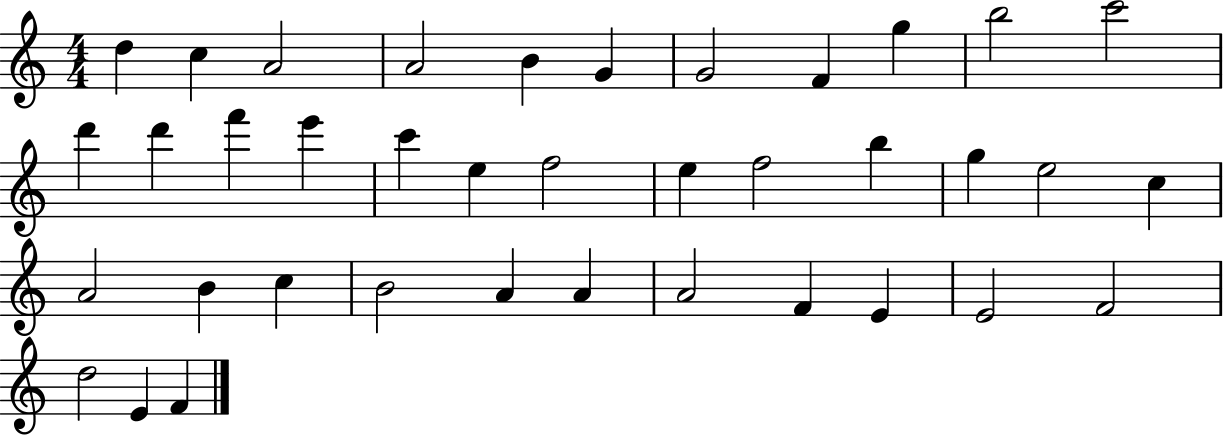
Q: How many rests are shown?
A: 0